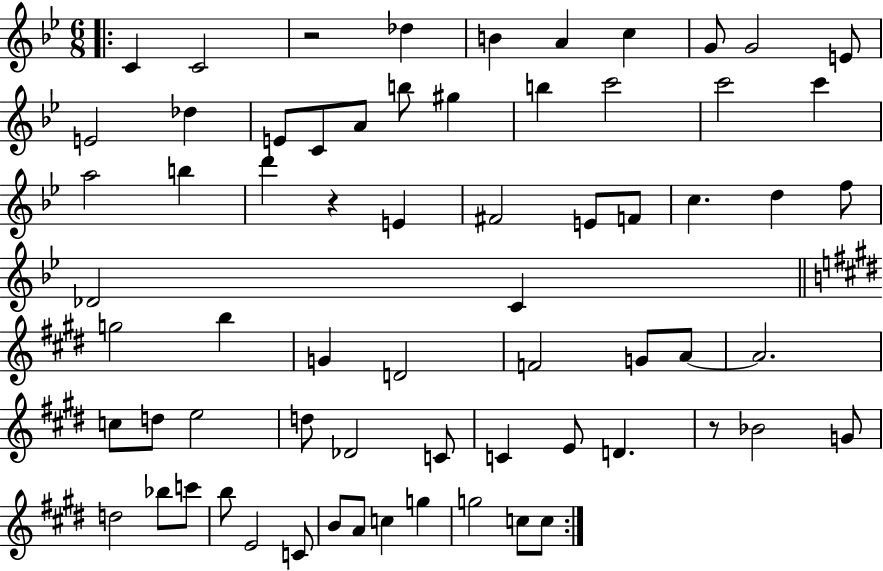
X:1
T:
M:6/8
L:1/8
K:Bb
|: C2 C4 | z4 _d2 | =B2 A2 c2 | G G4 =E |
=E4 _d2 | =E C A =b ^g2 | =b2 c'4 | c'4 c'2 |
a4 =b2 | d'2 z2 =E2 | ^F4 =E =F | c3 d2 f |
_D4 C2 ||
K:E
=g4 b2 | =G2 =D4 | =F4 =G A- | A6 |
=c =d e4 | =d _D4 =C | =C2 E =D3 | z _B4 =G |
=d4 _b =c' | b E4 =C | B A =c2 =g2 | =g4 =c =c :|